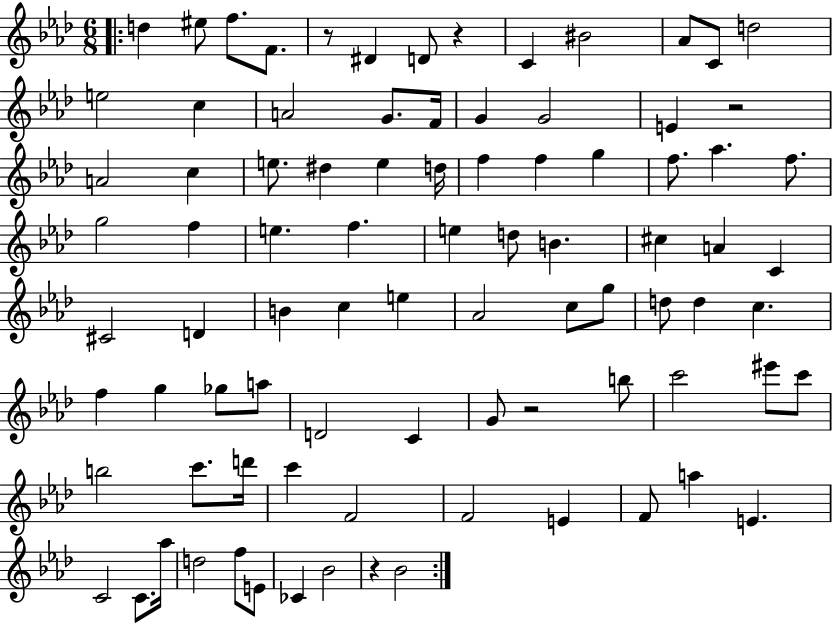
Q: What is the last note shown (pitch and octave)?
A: Bb4